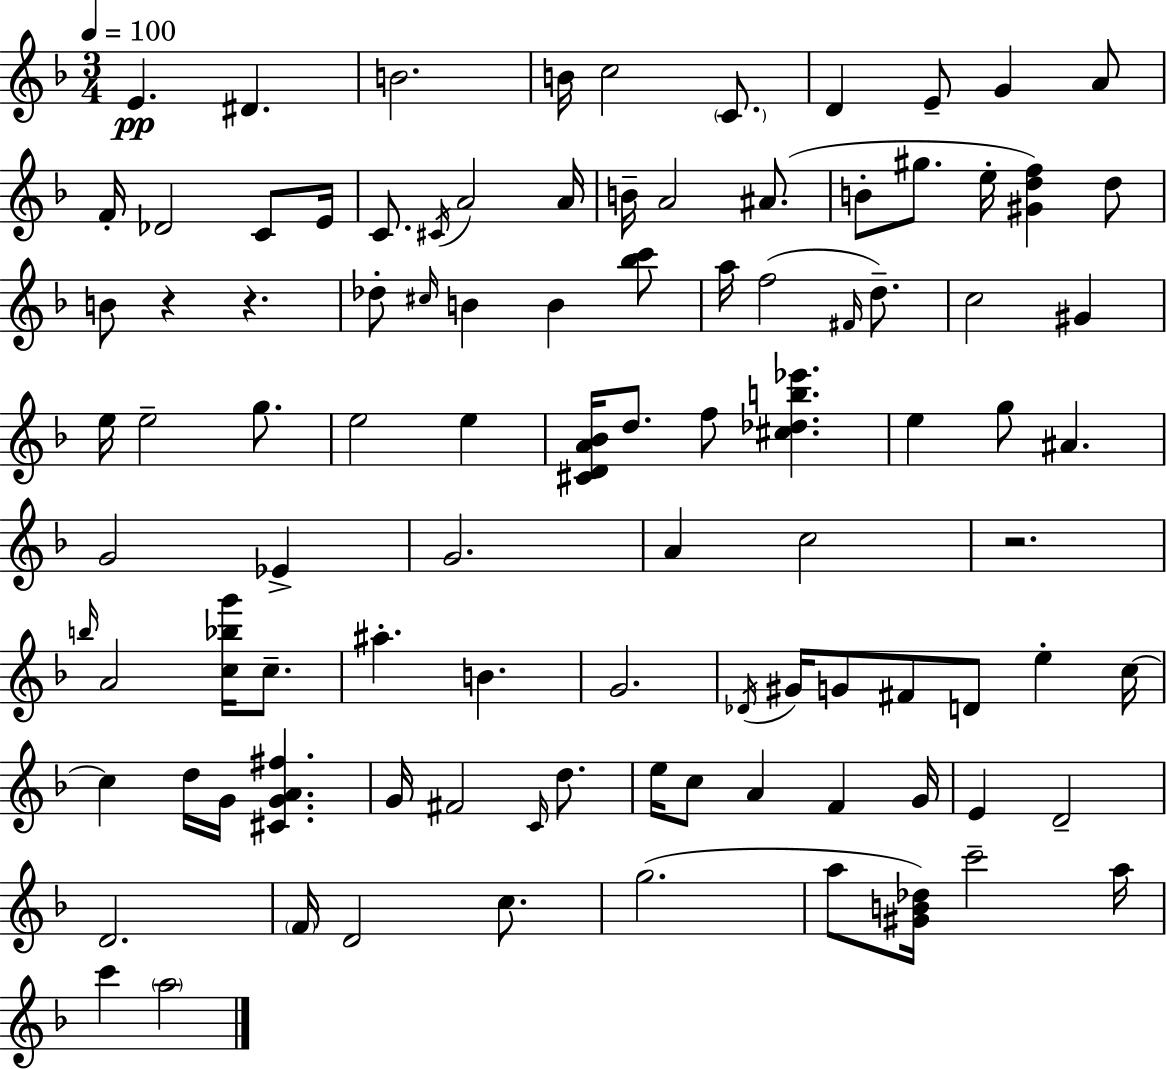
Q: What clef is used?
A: treble